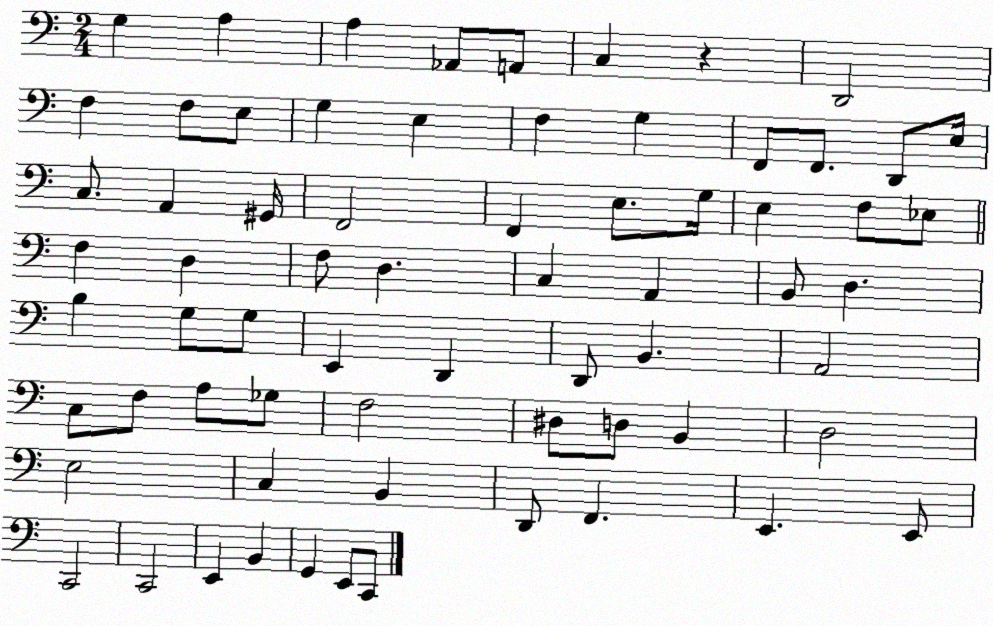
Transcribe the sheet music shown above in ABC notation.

X:1
T:
M:2/4
L:1/8
K:C clef=bass
G,2 A,2 | A,2 _A,, =A,, | C,2 z2 | D,,4 |
F,2 F, E, | G,2 E,2 | F,2 G,2 | F,, F,,3/2 D,, E,/2 |
C,3/2 A,,2 ^G,,/2 | F,,4 | F,,2 E,3/2 G,/2 | E,2 F, _E, ||
K:C clef=bass
F,2 D,2 | F, D,3 | C,2 A,,2 | B,, D,3 |
B,2 G, G, | E,,2 D,,2 | D,, B,,3 | A,,4 |
C, F, A, _G, | F,4 | ^D, =D, B,,2 | D,4 |
E,4 | C,2 B,,2 | D,, F,,3 | E,,3 E,, |
C,,4 | C,,4 | E,,2 B,,2 | G,,2 E,, C,, |]